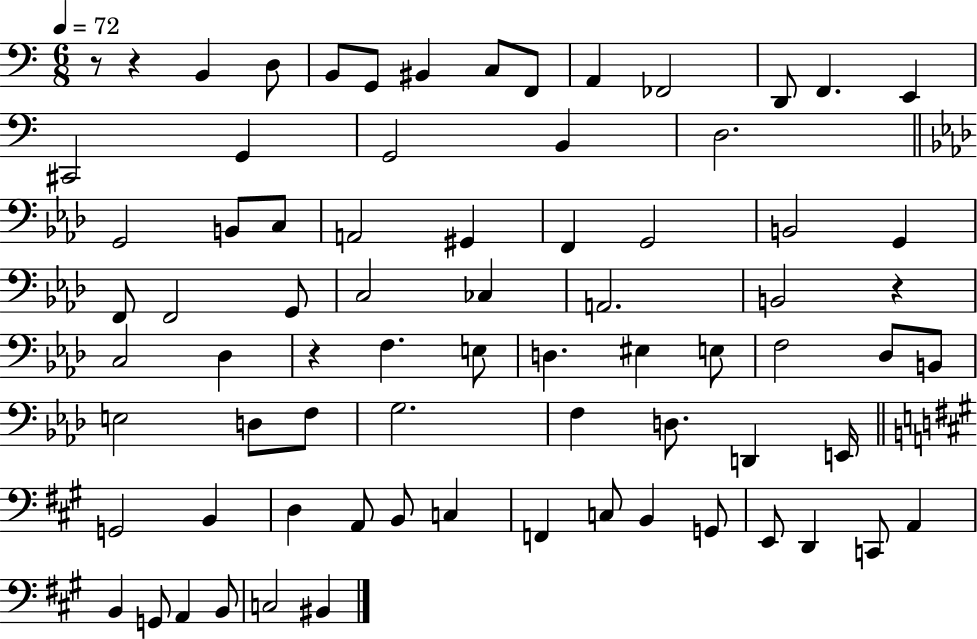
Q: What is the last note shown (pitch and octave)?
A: B#2